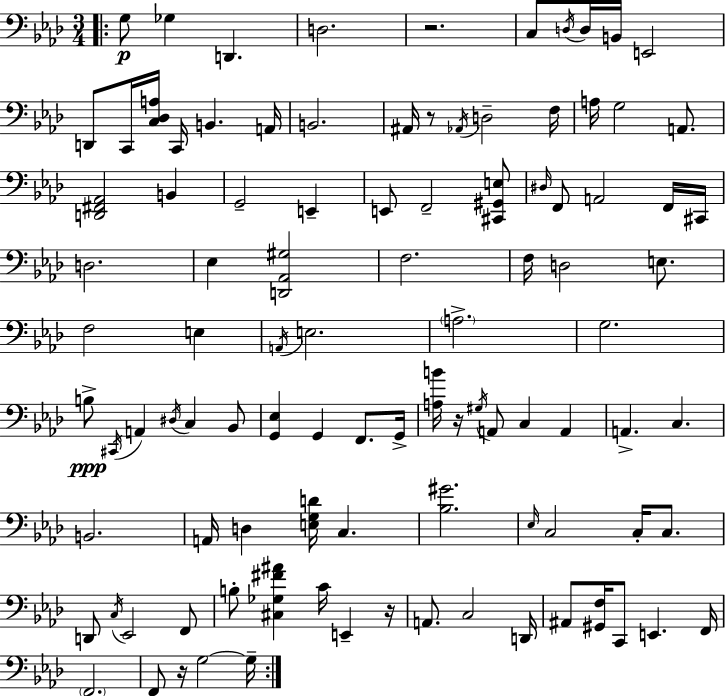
G3/e Gb3/q D2/q. D3/h. R/h. C3/e {D3/s} D3/s B2/s E2/h D2/e C2/s [C3,Db3,A3]/s C2/s B2/q. A2/s B2/h. A#2/s R/e {Ab2/s} D3/h F3/s A3/s G3/h A2/e. [D2,F#2,Ab2]/h B2/q G2/h E2/q E2/e F2/h [C#2,G#2,E3]/e {D#3/s} F2/e A2/h F2/s C#2/s D3/h. Eb3/q [D2,Ab2,G#3]/h F3/h. F3/s D3/h E3/e. F3/h E3/q {A2/s} E3/h. A3/h. G3/h. B3/e {C#2/s} A2/q {D#3/s} C3/q Bb2/e [G2,Eb3]/q G2/q F2/e. G2/s [A3,B4]/s R/s {G#3/s} A2/e C3/q A2/q A2/q. C3/q. B2/h. A2/s D3/q [E3,G3,D4]/s C3/q. [Bb3,G#4]/h. {Eb3/s} C3/h C3/s C3/e. D2/e {C3/s} Eb2/h F2/e B3/e [C#3,Gb3,F#4,A#4]/q C4/s E2/q R/s A2/e. C3/h D2/s A#2/e [G#2,F3]/s C2/e E2/q. F2/s F2/h. F2/e R/s G3/h G3/s